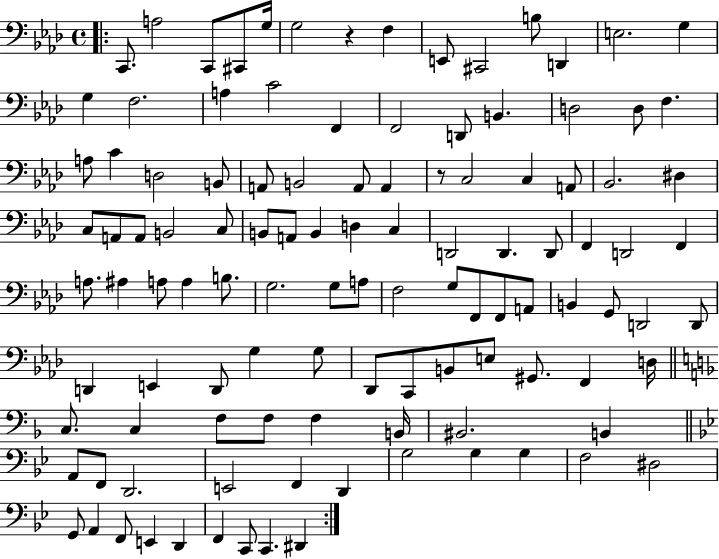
C2/e. A3/h C2/e C#2/e G3/s G3/h R/q F3/q E2/e C#2/h B3/e D2/q E3/h. G3/q G3/q F3/h. A3/q C4/h F2/q F2/h D2/e B2/q. D3/h D3/e F3/q. A3/e C4/q D3/h B2/e A2/e B2/h A2/e A2/q R/e C3/h C3/q A2/e Bb2/h. D#3/q C3/e A2/e A2/e B2/h C3/e B2/e A2/e B2/q D3/q C3/q D2/h D2/q. D2/e F2/q D2/h F2/q A3/e. A#3/q A3/e A3/q B3/e. G3/h. G3/e A3/e F3/h G3/e F2/e F2/e A2/e B2/q G2/e D2/h D2/e D2/q E2/q D2/e G3/q G3/e Db2/e C2/e B2/e E3/e G#2/e. F2/q D3/s C3/e. C3/q F3/e F3/e F3/q B2/s B#2/h. B2/q A2/e F2/e D2/h. E2/h F2/q D2/q G3/h G3/q G3/q F3/h D#3/h G2/e A2/q F2/e E2/q D2/q F2/q C2/e C2/q. D#2/q